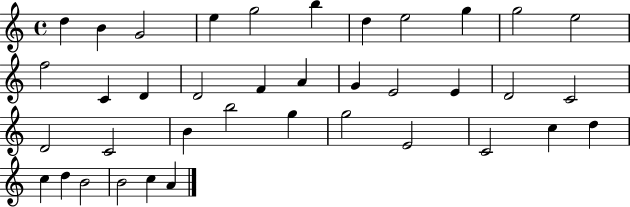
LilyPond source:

{
  \clef treble
  \time 4/4
  \defaultTimeSignature
  \key c \major
  d''4 b'4 g'2 | e''4 g''2 b''4 | d''4 e''2 g''4 | g''2 e''2 | \break f''2 c'4 d'4 | d'2 f'4 a'4 | g'4 e'2 e'4 | d'2 c'2 | \break d'2 c'2 | b'4 b''2 g''4 | g''2 e'2 | c'2 c''4 d''4 | \break c''4 d''4 b'2 | b'2 c''4 a'4 | \bar "|."
}